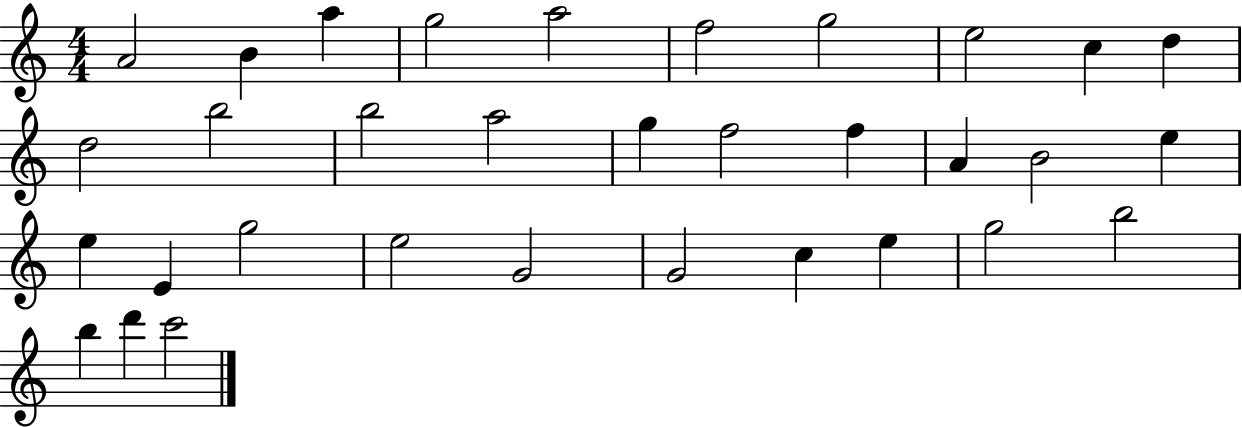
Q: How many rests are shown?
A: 0